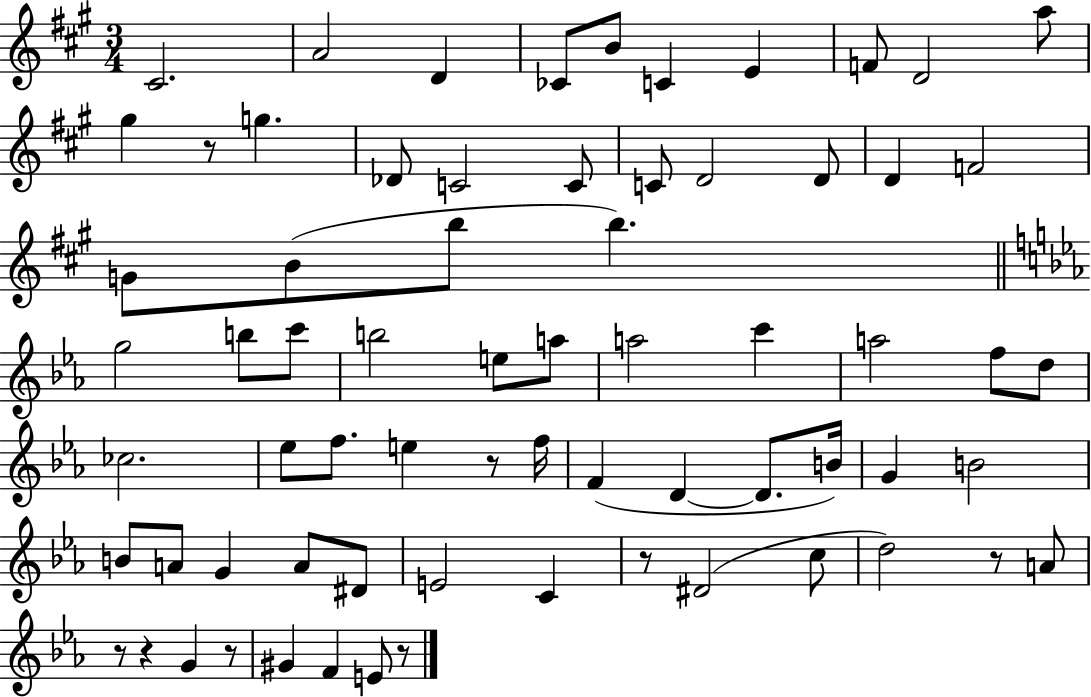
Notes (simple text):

C#4/h. A4/h D4/q Cb4/e B4/e C4/q E4/q F4/e D4/h A5/e G#5/q R/e G5/q. Db4/e C4/h C4/e C4/e D4/h D4/e D4/q F4/h G4/e B4/e B5/e B5/q. G5/h B5/e C6/e B5/h E5/e A5/e A5/h C6/q A5/h F5/e D5/e Cb5/h. Eb5/e F5/e. E5/q R/e F5/s F4/q D4/q D4/e. B4/s G4/q B4/h B4/e A4/e G4/q A4/e D#4/e E4/h C4/q R/e D#4/h C5/e D5/h R/e A4/e R/e R/q G4/q R/e G#4/q F4/q E4/e R/e